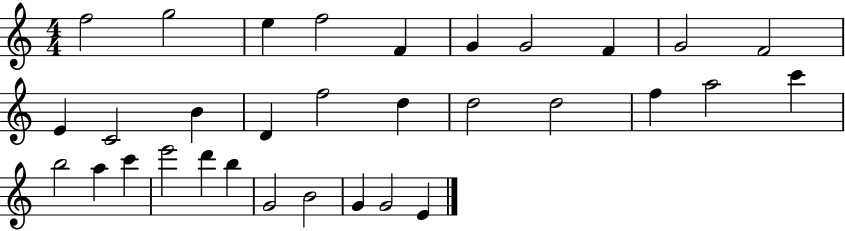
X:1
T:
M:4/4
L:1/8
K:C
f4 g4 | e2 f4 F2 | G2 G4 F2 | G4 F4 |
E2 C4 B2 | D2 f4 d2 | d4 d4 | f2 a4 c'2 |
b4 a2 c'2 | e'4 d'2 b2 | G4 B4 | G2 G4 E2 |]